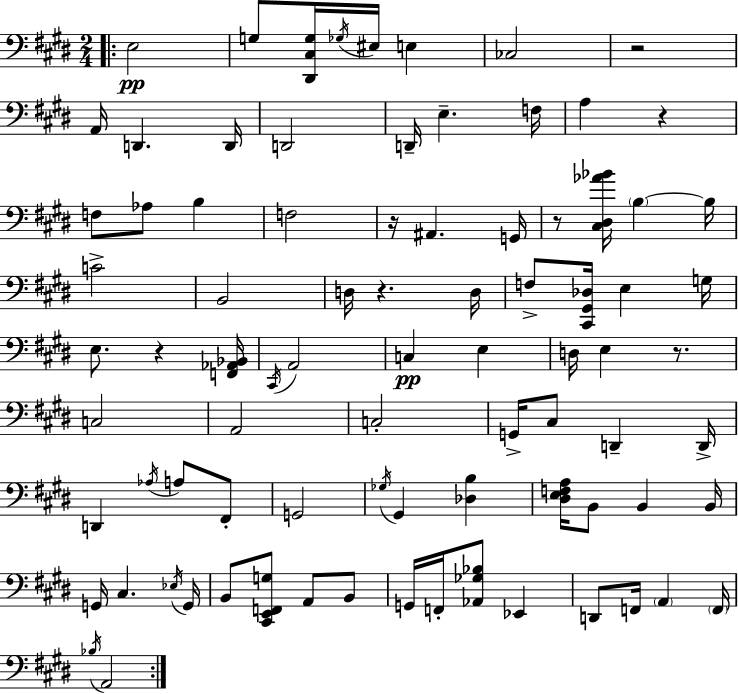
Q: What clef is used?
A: bass